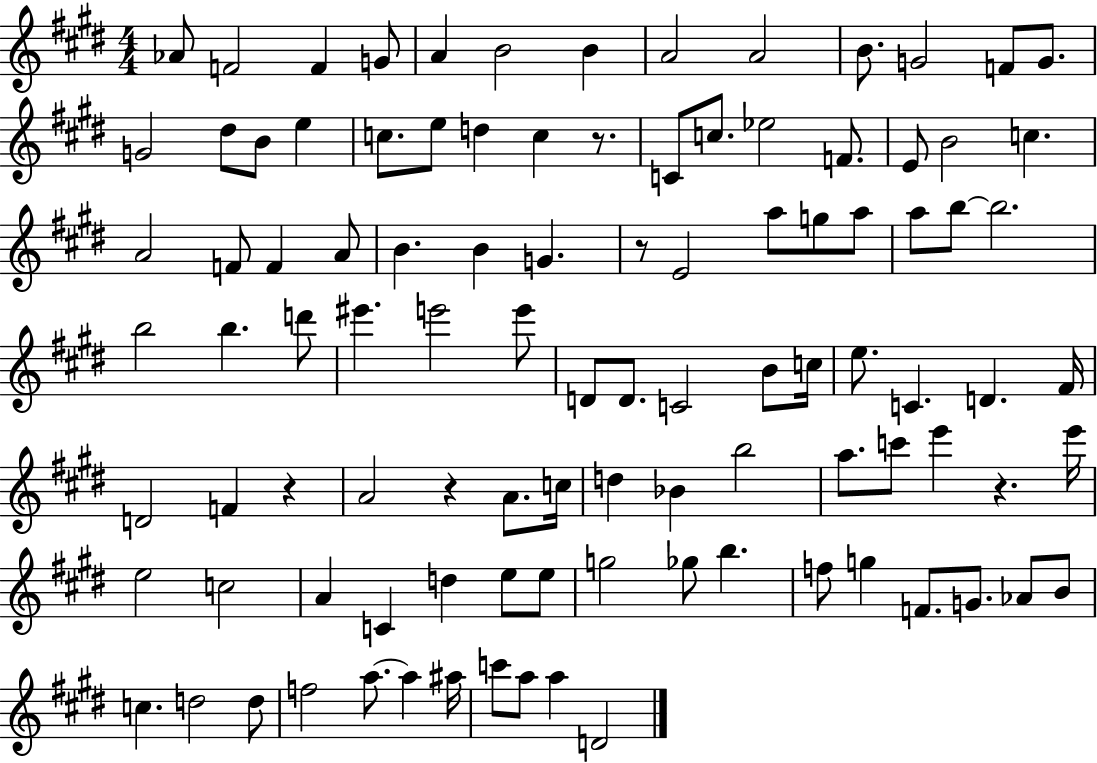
Ab4/e F4/h F4/q G4/e A4/q B4/h B4/q A4/h A4/h B4/e. G4/h F4/e G4/e. G4/h D#5/e B4/e E5/q C5/e. E5/e D5/q C5/q R/e. C4/e C5/e. Eb5/h F4/e. E4/e B4/h C5/q. A4/h F4/e F4/q A4/e B4/q. B4/q G4/q. R/e E4/h A5/e G5/e A5/e A5/e B5/e B5/h. B5/h B5/q. D6/e E#6/q. E6/h E6/e D4/e D4/e. C4/h B4/e C5/s E5/e. C4/q. D4/q. F#4/s D4/h F4/q R/q A4/h R/q A4/e. C5/s D5/q Bb4/q B5/h A5/e. C6/e E6/q R/q. E6/s E5/h C5/h A4/q C4/q D5/q E5/e E5/e G5/h Gb5/e B5/q. F5/e G5/q F4/e. G4/e. Ab4/e B4/e C5/q. D5/h D5/e F5/h A5/e. A5/q A#5/s C6/e A5/e A5/q D4/h